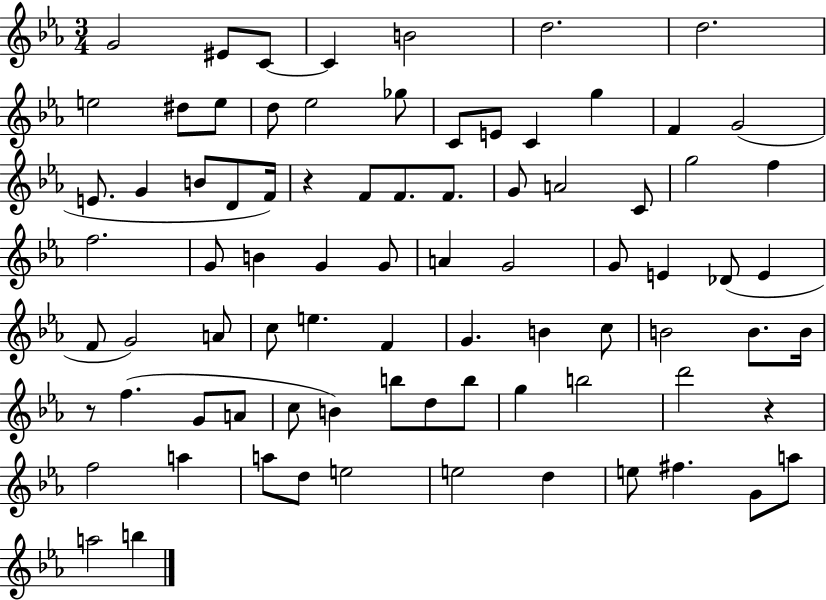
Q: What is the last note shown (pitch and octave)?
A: B5